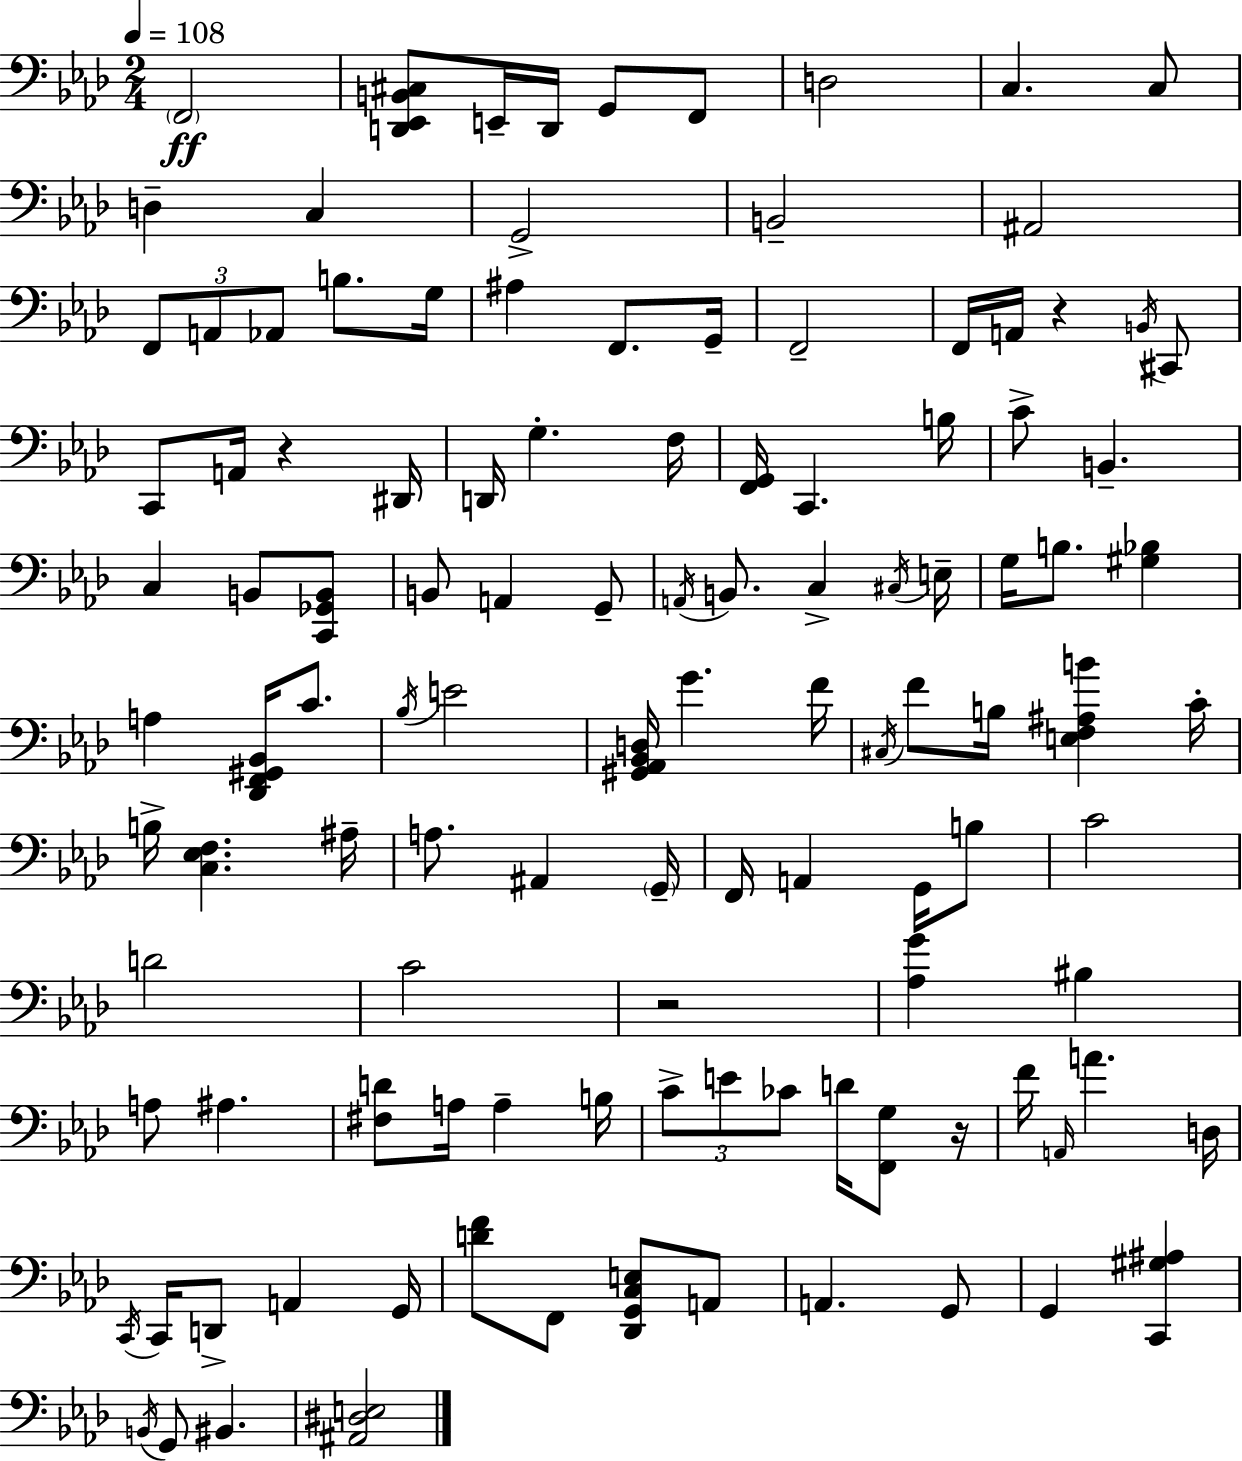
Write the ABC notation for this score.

X:1
T:
M:2/4
L:1/8
Q:1/4=108
K:Fm clef=bass
!ff!F,,4 | [=D,,E,,=B,,^C,] !tenuto!=E,,/2 =D,,/2 G,, F,, | =D,4 | C,3 C, |
!tenuto!=D,2 C,2 | !accent!G,,4 | !tenuto!=B,,4 | ^A,,4 |
(3F,, =A,, _A,, =B,3/2 G,/2 | ^A,2 F,,3/2 !tenuto!G,,/2 | !tenuto!F,,4 | F,,/2 =A,,/2 z2 {/=B,,/2} ^C,, |
C,, =A,,/2 z2 ^D,,/2 | =D,,/2 .G,3 F,/2 | [F,,G,,]/2 C,,3 =B,/2 | !accent!C !tenuto!=B,,3 |
C,2 =B,, [C,,_G,,=B,,] | =B,, =A,,2 !tenuto!G,, | {/=A,,/2} =B,,3/2 !accent!C,2 {/^C,/2} !tenuto!=E,/2 | G,/2 =B,3/2 [^G,_B,]2 |
=A,2 [D,,F,,^G,,B,,]/2 C3/2 | {/B,/2} =E4 | [^G,,A,,B,,=D,]/2 =G3 F/2 | {/^C,/2} F =B,/2 [=E,F,^A,=B]2 .=C/2 |
!accent!=B,/2 [C,E,F,]3 !tenuto!^A,/2 | =A,3/2 ^A,,2 !tenuto!G,,/2 | F,,/2 =A,,2 G,,/2 =B, | C4 |
=D4 | C4 | z4 | [A,G]2 ^B,2 |
=A, ^A,3 | [^F,=D] =A,/2 !tenuto!=A,2 =B,/2 | (3!accent!C =E _C =D/2 [F,,G,] z/2 | F/2 {=A,,/2} =A3 =D,/2 |
{/C,,/2} C,,/2 !accent!=D,, =A,,2 G,,/2 | [=DF] F,, [_D,,G,,C,=E,] =A,, | =A,,3 G,, | G,,2 [C,,^G,^A,]2 |
{/=B,,/2} G,, ^B,,3 | [^A,,^D,=E,]4 |]